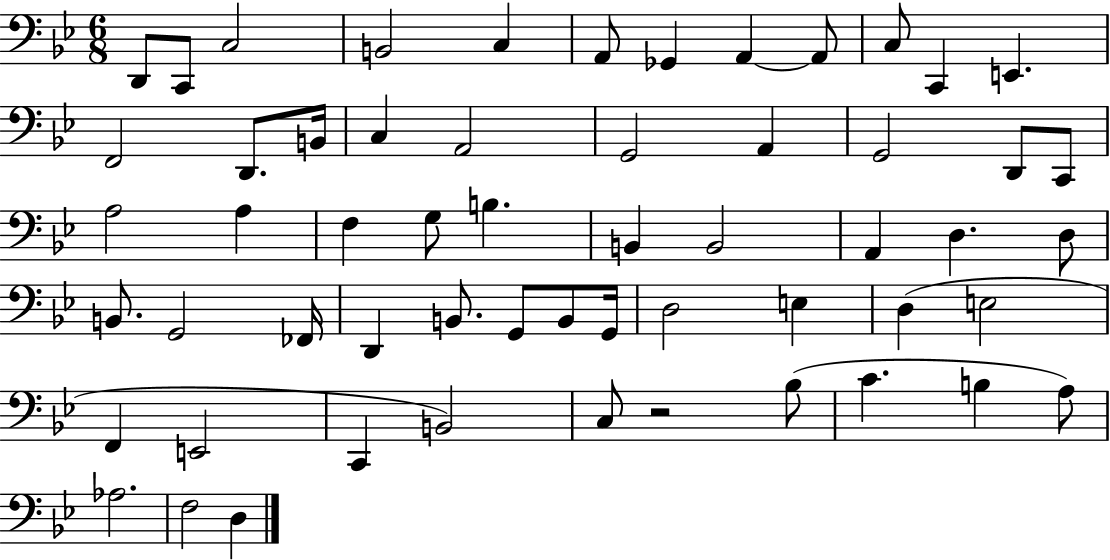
D2/e C2/e C3/h B2/h C3/q A2/e Gb2/q A2/q A2/e C3/e C2/q E2/q. F2/h D2/e. B2/s C3/q A2/h G2/h A2/q G2/h D2/e C2/e A3/h A3/q F3/q G3/e B3/q. B2/q B2/h A2/q D3/q. D3/e B2/e. G2/h Fb2/s D2/q B2/e. G2/e B2/e G2/s D3/h E3/q D3/q E3/h F2/q E2/h C2/q B2/h C3/e R/h Bb3/e C4/q. B3/q A3/e Ab3/h. F3/h D3/q